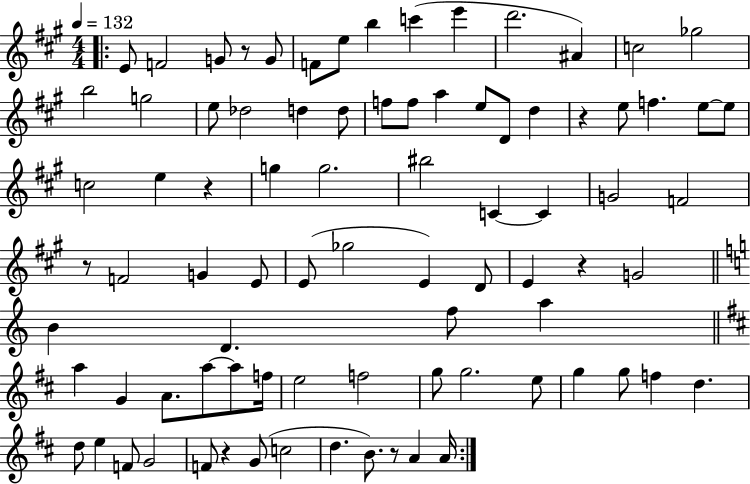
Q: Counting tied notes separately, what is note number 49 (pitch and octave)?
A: D4